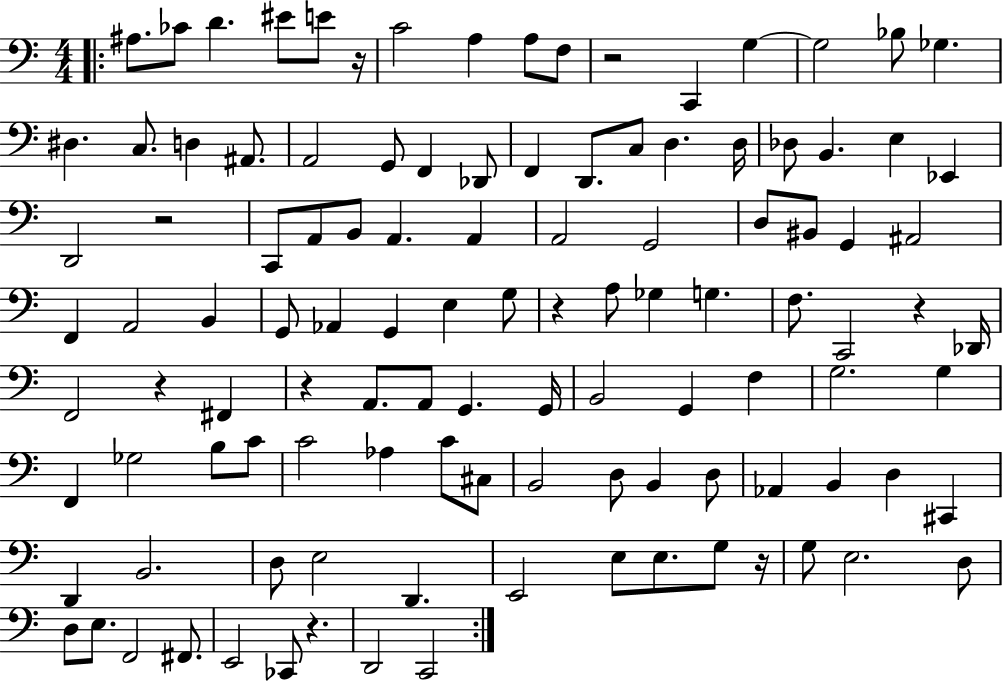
{
  \clef bass
  \numericTimeSignature
  \time 4/4
  \key c \major
  \repeat volta 2 { \bar ".|:" ais8. ces'8 d'4. eis'8 e'8 r16 | c'2 a4 a8 f8 | r2 c,4 g4~ | g2 bes8 ges4. | \break dis4. c8. d4 ais,8. | a,2 g,8 f,4 des,8 | f,4 d,8. c8 d4. d16 | des8 b,4. e4 ees,4 | \break d,2 r2 | c,8 a,8 b,8 a,4. a,4 | a,2 g,2 | d8 bis,8 g,4 ais,2 | \break f,4 a,2 b,4 | g,8 aes,4 g,4 e4 g8 | r4 a8 ges4 g4. | f8. c,2 r4 des,16 | \break f,2 r4 fis,4 | r4 a,8. a,8 g,4. g,16 | b,2 g,4 f4 | g2. g4 | \break f,4 ges2 b8 c'8 | c'2 aes4 c'8 cis8 | b,2 d8 b,4 d8 | aes,4 b,4 d4 cis,4 | \break d,4 b,2. | d8 e2 d,4. | e,2 e8 e8. g8 r16 | g8 e2. d8 | \break d8 e8. f,2 fis,8. | e,2 ces,8 r4. | d,2 c,2 | }
}